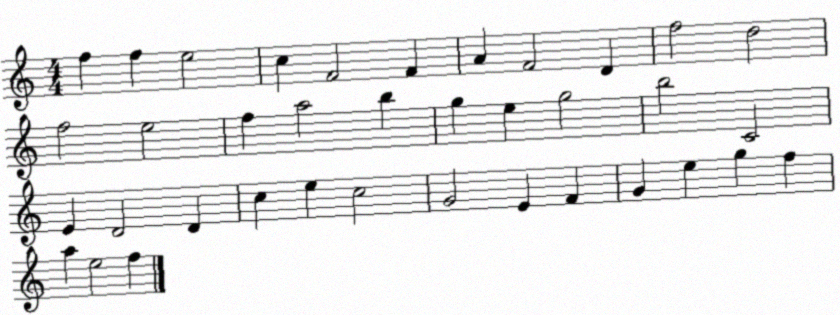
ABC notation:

X:1
T:
M:4/4
L:1/8
K:C
f2 f2 e4 | c2 F4 F2 | A2 F4 D2 | f4 d4 |
f4 e4 | f2 a4 b2 | g2 e2 g4 | b4 C4 |
E2 D4 D2 | c2 e2 c4 | G4 E2 F2 | G2 e2 g2 f2 |
a2 e4 f2 |]